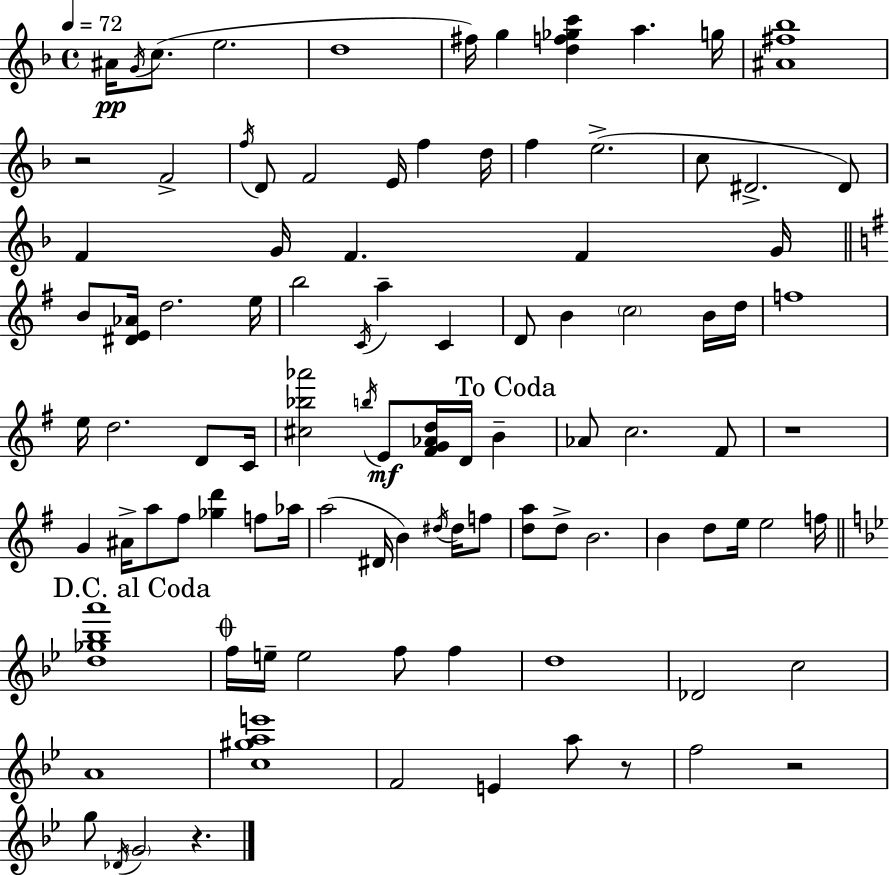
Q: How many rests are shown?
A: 5